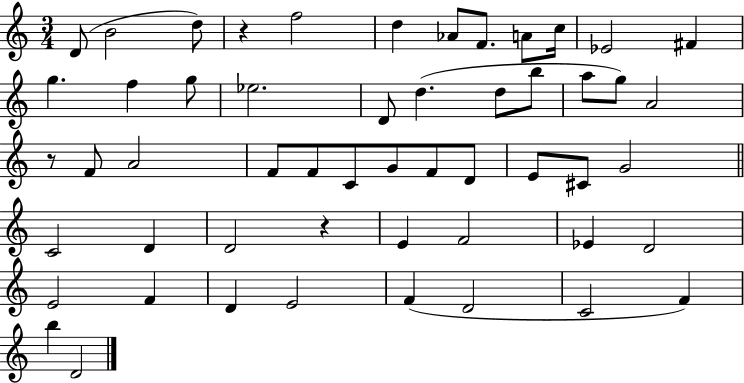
D4/e B4/h D5/e R/q F5/h D5/q Ab4/e F4/e. A4/e C5/s Eb4/h F#4/q G5/q. F5/q G5/e Eb5/h. D4/e D5/q. D5/e B5/e A5/e G5/e A4/h R/e F4/e A4/h F4/e F4/e C4/e G4/e F4/e D4/e E4/e C#4/e G4/h C4/h D4/q D4/h R/q E4/q F4/h Eb4/q D4/h E4/h F4/q D4/q E4/h F4/q D4/h C4/h F4/q B5/q D4/h